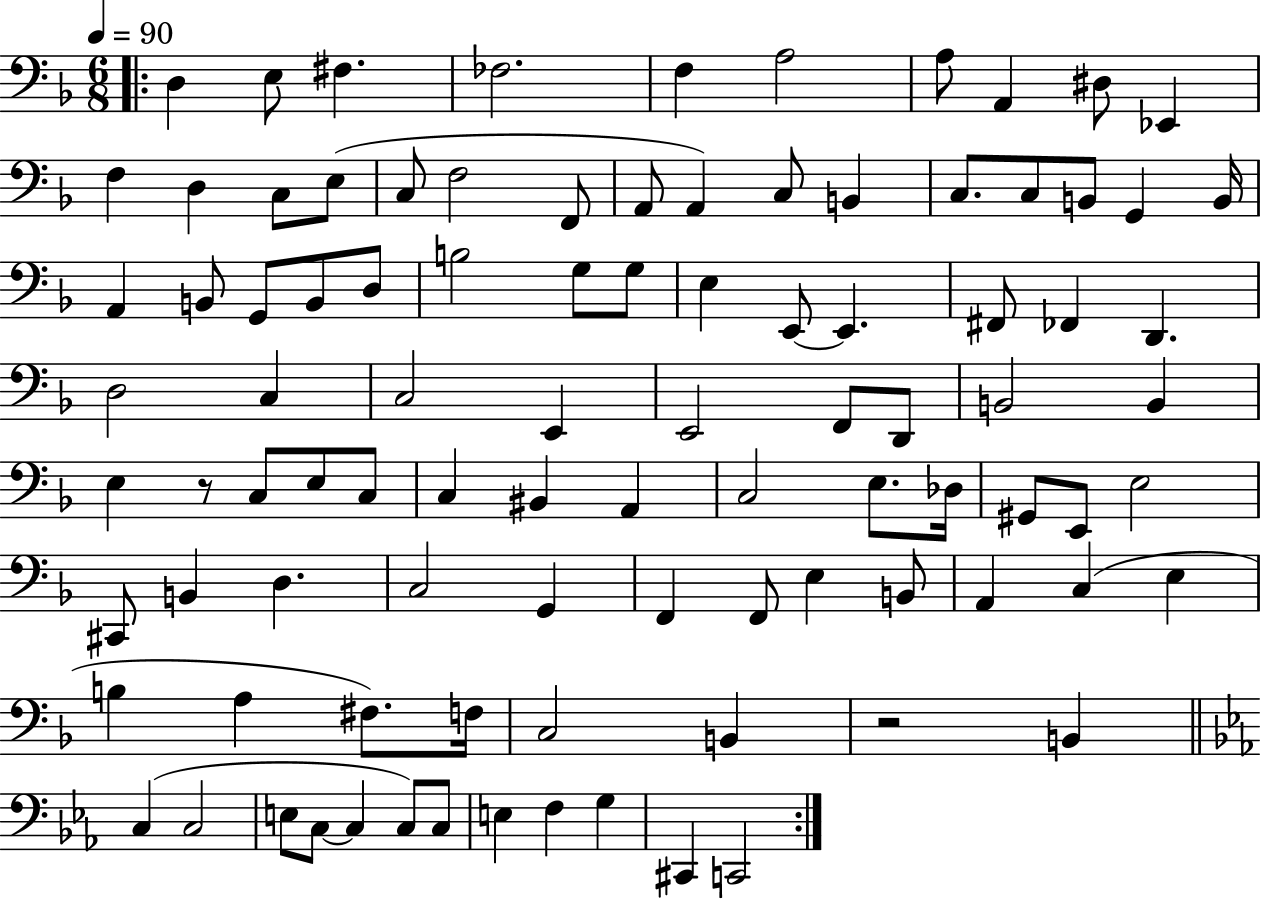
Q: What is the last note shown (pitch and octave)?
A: C2